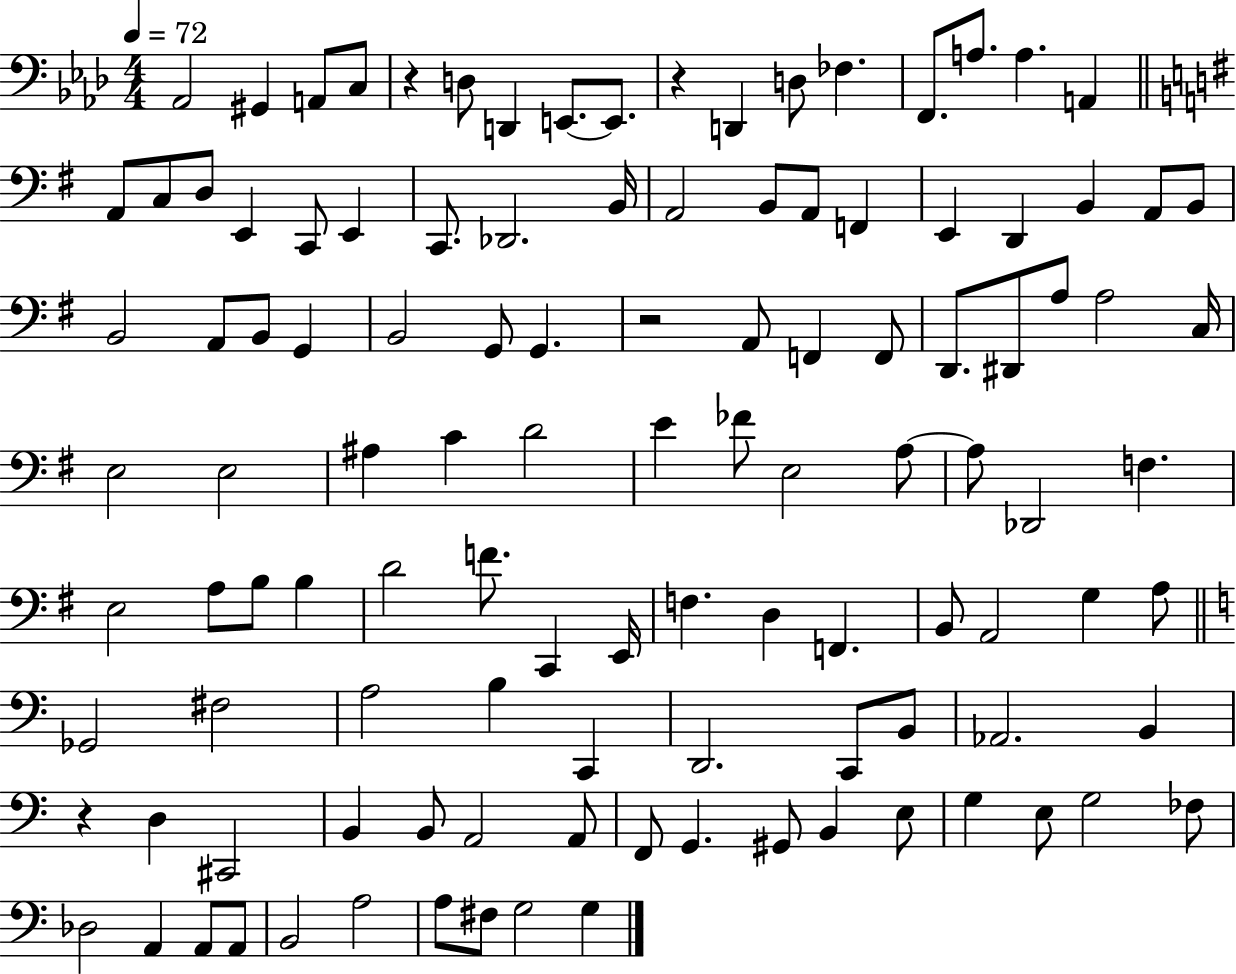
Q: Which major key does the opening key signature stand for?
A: Ab major